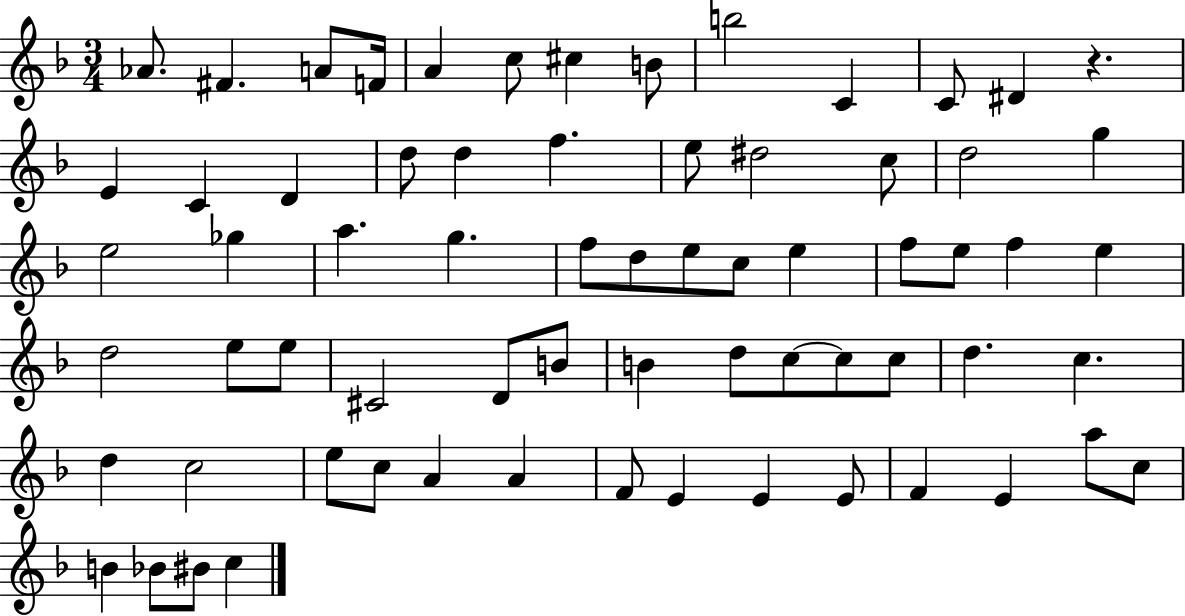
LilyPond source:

{
  \clef treble
  \numericTimeSignature
  \time 3/4
  \key f \major
  aes'8. fis'4. a'8 f'16 | a'4 c''8 cis''4 b'8 | b''2 c'4 | c'8 dis'4 r4. | \break e'4 c'4 d'4 | d''8 d''4 f''4. | e''8 dis''2 c''8 | d''2 g''4 | \break e''2 ges''4 | a''4. g''4. | f''8 d''8 e''8 c''8 e''4 | f''8 e''8 f''4 e''4 | \break d''2 e''8 e''8 | cis'2 d'8 b'8 | b'4 d''8 c''8~ c''8 c''8 | d''4. c''4. | \break d''4 c''2 | e''8 c''8 a'4 a'4 | f'8 e'4 e'4 e'8 | f'4 e'4 a''8 c''8 | \break b'4 bes'8 bis'8 c''4 | \bar "|."
}